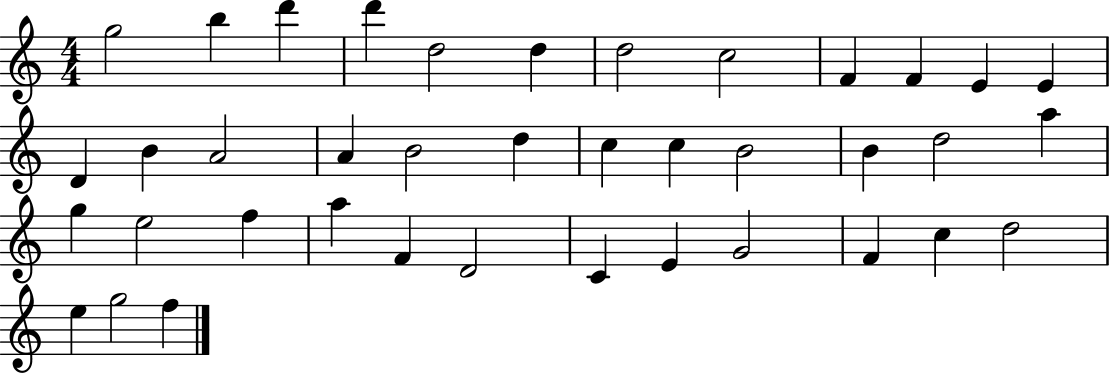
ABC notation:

X:1
T:
M:4/4
L:1/8
K:C
g4 b2 d'2 | d'2 d4 d2 | d4 c4 | F2 F2 E2 E2 |
D2 B2 A4 | A2 B4 d2 | c2 c2 B4 | B2 d4 a2 |
g2 e4 f2 | a2 F2 D4 | C2 E2 G4 | F2 c2 d4 |
e2 g4 f2 |]